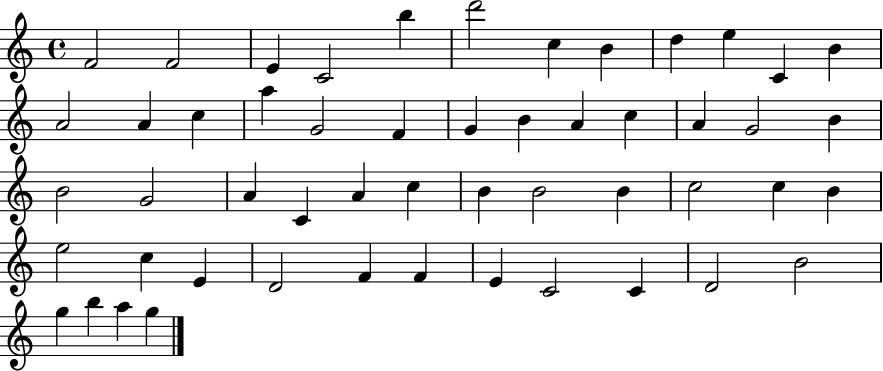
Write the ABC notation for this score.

X:1
T:
M:C
L:1/8
K:C
F4 F4 | E2 C4 b2 | d'4 c2 B2 | d2 e2 C2 B2 |
A4 A2 c2 | a2 G4 F2 | G2 B2 A2 c2 | A2 G4 B2 |
B4 G4 | A2 C2 A2 c2 | B2 B4 B2 | c4 c2 B2 |
e4 c2 E2 | D4 F2 F2 | E2 C4 C2 | D4 B4 |
g2 b2 a2 g2 |]